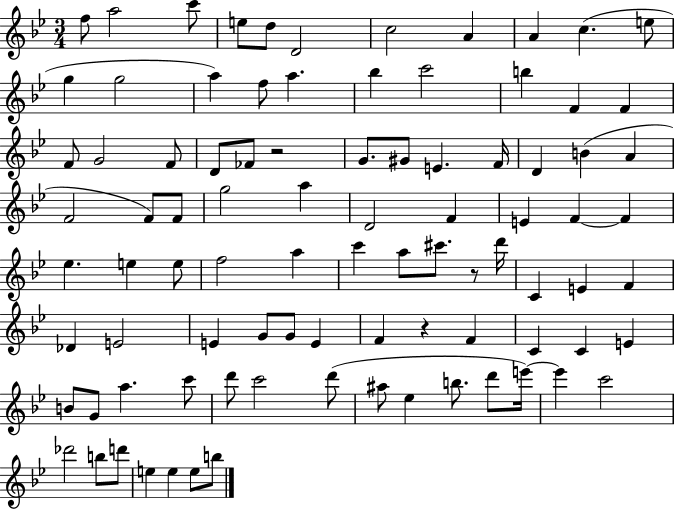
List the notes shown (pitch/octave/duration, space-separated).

F5/e A5/h C6/e E5/e D5/e D4/h C5/h A4/q A4/q C5/q. E5/e G5/q G5/h A5/q F5/e A5/q. Bb5/q C6/h B5/q F4/q F4/q F4/e G4/h F4/e D4/e Fb4/e R/h G4/e. G#4/e E4/q. F4/s D4/q B4/q A4/q F4/h F4/e F4/e G5/h A5/q D4/h F4/q E4/q F4/q F4/q Eb5/q. E5/q E5/e F5/h A5/q C6/q A5/e C#6/e. R/e D6/s C4/q E4/q F4/q Db4/q E4/h E4/q G4/e G4/e E4/q F4/q R/q F4/q C4/q C4/q E4/q B4/e G4/e A5/q. C6/e D6/e C6/h D6/e A#5/e Eb5/q B5/e. D6/e E6/s E6/q C6/h Db6/h B5/e D6/e E5/q E5/q E5/e B5/e